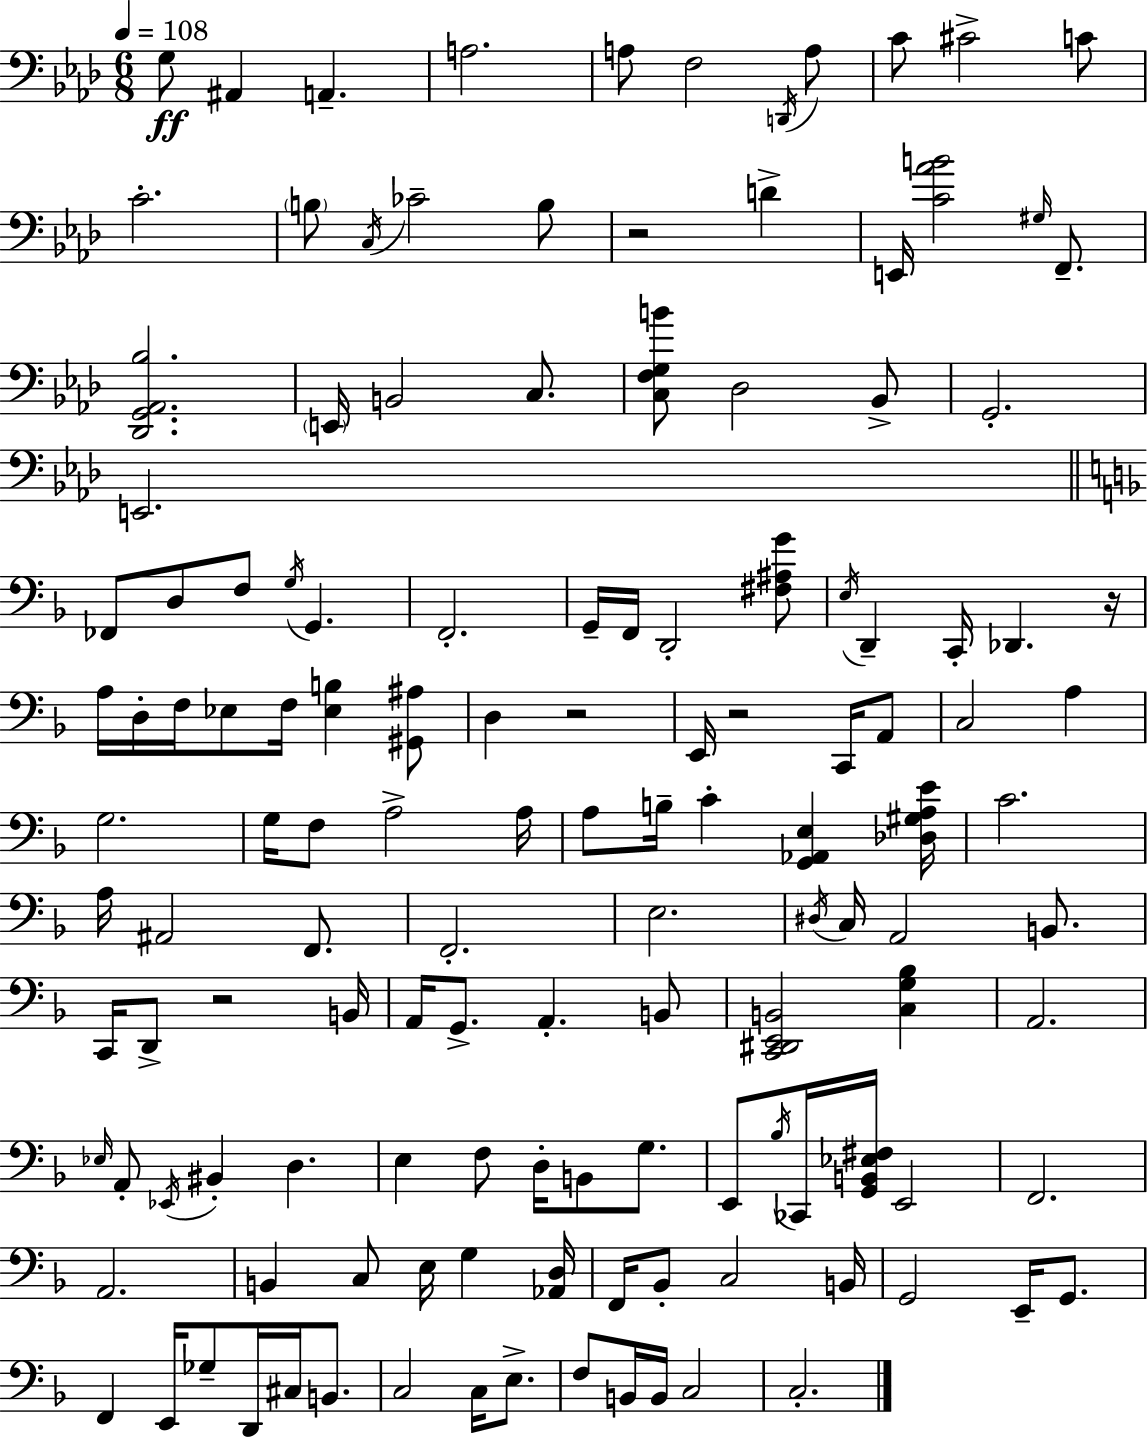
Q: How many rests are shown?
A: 5